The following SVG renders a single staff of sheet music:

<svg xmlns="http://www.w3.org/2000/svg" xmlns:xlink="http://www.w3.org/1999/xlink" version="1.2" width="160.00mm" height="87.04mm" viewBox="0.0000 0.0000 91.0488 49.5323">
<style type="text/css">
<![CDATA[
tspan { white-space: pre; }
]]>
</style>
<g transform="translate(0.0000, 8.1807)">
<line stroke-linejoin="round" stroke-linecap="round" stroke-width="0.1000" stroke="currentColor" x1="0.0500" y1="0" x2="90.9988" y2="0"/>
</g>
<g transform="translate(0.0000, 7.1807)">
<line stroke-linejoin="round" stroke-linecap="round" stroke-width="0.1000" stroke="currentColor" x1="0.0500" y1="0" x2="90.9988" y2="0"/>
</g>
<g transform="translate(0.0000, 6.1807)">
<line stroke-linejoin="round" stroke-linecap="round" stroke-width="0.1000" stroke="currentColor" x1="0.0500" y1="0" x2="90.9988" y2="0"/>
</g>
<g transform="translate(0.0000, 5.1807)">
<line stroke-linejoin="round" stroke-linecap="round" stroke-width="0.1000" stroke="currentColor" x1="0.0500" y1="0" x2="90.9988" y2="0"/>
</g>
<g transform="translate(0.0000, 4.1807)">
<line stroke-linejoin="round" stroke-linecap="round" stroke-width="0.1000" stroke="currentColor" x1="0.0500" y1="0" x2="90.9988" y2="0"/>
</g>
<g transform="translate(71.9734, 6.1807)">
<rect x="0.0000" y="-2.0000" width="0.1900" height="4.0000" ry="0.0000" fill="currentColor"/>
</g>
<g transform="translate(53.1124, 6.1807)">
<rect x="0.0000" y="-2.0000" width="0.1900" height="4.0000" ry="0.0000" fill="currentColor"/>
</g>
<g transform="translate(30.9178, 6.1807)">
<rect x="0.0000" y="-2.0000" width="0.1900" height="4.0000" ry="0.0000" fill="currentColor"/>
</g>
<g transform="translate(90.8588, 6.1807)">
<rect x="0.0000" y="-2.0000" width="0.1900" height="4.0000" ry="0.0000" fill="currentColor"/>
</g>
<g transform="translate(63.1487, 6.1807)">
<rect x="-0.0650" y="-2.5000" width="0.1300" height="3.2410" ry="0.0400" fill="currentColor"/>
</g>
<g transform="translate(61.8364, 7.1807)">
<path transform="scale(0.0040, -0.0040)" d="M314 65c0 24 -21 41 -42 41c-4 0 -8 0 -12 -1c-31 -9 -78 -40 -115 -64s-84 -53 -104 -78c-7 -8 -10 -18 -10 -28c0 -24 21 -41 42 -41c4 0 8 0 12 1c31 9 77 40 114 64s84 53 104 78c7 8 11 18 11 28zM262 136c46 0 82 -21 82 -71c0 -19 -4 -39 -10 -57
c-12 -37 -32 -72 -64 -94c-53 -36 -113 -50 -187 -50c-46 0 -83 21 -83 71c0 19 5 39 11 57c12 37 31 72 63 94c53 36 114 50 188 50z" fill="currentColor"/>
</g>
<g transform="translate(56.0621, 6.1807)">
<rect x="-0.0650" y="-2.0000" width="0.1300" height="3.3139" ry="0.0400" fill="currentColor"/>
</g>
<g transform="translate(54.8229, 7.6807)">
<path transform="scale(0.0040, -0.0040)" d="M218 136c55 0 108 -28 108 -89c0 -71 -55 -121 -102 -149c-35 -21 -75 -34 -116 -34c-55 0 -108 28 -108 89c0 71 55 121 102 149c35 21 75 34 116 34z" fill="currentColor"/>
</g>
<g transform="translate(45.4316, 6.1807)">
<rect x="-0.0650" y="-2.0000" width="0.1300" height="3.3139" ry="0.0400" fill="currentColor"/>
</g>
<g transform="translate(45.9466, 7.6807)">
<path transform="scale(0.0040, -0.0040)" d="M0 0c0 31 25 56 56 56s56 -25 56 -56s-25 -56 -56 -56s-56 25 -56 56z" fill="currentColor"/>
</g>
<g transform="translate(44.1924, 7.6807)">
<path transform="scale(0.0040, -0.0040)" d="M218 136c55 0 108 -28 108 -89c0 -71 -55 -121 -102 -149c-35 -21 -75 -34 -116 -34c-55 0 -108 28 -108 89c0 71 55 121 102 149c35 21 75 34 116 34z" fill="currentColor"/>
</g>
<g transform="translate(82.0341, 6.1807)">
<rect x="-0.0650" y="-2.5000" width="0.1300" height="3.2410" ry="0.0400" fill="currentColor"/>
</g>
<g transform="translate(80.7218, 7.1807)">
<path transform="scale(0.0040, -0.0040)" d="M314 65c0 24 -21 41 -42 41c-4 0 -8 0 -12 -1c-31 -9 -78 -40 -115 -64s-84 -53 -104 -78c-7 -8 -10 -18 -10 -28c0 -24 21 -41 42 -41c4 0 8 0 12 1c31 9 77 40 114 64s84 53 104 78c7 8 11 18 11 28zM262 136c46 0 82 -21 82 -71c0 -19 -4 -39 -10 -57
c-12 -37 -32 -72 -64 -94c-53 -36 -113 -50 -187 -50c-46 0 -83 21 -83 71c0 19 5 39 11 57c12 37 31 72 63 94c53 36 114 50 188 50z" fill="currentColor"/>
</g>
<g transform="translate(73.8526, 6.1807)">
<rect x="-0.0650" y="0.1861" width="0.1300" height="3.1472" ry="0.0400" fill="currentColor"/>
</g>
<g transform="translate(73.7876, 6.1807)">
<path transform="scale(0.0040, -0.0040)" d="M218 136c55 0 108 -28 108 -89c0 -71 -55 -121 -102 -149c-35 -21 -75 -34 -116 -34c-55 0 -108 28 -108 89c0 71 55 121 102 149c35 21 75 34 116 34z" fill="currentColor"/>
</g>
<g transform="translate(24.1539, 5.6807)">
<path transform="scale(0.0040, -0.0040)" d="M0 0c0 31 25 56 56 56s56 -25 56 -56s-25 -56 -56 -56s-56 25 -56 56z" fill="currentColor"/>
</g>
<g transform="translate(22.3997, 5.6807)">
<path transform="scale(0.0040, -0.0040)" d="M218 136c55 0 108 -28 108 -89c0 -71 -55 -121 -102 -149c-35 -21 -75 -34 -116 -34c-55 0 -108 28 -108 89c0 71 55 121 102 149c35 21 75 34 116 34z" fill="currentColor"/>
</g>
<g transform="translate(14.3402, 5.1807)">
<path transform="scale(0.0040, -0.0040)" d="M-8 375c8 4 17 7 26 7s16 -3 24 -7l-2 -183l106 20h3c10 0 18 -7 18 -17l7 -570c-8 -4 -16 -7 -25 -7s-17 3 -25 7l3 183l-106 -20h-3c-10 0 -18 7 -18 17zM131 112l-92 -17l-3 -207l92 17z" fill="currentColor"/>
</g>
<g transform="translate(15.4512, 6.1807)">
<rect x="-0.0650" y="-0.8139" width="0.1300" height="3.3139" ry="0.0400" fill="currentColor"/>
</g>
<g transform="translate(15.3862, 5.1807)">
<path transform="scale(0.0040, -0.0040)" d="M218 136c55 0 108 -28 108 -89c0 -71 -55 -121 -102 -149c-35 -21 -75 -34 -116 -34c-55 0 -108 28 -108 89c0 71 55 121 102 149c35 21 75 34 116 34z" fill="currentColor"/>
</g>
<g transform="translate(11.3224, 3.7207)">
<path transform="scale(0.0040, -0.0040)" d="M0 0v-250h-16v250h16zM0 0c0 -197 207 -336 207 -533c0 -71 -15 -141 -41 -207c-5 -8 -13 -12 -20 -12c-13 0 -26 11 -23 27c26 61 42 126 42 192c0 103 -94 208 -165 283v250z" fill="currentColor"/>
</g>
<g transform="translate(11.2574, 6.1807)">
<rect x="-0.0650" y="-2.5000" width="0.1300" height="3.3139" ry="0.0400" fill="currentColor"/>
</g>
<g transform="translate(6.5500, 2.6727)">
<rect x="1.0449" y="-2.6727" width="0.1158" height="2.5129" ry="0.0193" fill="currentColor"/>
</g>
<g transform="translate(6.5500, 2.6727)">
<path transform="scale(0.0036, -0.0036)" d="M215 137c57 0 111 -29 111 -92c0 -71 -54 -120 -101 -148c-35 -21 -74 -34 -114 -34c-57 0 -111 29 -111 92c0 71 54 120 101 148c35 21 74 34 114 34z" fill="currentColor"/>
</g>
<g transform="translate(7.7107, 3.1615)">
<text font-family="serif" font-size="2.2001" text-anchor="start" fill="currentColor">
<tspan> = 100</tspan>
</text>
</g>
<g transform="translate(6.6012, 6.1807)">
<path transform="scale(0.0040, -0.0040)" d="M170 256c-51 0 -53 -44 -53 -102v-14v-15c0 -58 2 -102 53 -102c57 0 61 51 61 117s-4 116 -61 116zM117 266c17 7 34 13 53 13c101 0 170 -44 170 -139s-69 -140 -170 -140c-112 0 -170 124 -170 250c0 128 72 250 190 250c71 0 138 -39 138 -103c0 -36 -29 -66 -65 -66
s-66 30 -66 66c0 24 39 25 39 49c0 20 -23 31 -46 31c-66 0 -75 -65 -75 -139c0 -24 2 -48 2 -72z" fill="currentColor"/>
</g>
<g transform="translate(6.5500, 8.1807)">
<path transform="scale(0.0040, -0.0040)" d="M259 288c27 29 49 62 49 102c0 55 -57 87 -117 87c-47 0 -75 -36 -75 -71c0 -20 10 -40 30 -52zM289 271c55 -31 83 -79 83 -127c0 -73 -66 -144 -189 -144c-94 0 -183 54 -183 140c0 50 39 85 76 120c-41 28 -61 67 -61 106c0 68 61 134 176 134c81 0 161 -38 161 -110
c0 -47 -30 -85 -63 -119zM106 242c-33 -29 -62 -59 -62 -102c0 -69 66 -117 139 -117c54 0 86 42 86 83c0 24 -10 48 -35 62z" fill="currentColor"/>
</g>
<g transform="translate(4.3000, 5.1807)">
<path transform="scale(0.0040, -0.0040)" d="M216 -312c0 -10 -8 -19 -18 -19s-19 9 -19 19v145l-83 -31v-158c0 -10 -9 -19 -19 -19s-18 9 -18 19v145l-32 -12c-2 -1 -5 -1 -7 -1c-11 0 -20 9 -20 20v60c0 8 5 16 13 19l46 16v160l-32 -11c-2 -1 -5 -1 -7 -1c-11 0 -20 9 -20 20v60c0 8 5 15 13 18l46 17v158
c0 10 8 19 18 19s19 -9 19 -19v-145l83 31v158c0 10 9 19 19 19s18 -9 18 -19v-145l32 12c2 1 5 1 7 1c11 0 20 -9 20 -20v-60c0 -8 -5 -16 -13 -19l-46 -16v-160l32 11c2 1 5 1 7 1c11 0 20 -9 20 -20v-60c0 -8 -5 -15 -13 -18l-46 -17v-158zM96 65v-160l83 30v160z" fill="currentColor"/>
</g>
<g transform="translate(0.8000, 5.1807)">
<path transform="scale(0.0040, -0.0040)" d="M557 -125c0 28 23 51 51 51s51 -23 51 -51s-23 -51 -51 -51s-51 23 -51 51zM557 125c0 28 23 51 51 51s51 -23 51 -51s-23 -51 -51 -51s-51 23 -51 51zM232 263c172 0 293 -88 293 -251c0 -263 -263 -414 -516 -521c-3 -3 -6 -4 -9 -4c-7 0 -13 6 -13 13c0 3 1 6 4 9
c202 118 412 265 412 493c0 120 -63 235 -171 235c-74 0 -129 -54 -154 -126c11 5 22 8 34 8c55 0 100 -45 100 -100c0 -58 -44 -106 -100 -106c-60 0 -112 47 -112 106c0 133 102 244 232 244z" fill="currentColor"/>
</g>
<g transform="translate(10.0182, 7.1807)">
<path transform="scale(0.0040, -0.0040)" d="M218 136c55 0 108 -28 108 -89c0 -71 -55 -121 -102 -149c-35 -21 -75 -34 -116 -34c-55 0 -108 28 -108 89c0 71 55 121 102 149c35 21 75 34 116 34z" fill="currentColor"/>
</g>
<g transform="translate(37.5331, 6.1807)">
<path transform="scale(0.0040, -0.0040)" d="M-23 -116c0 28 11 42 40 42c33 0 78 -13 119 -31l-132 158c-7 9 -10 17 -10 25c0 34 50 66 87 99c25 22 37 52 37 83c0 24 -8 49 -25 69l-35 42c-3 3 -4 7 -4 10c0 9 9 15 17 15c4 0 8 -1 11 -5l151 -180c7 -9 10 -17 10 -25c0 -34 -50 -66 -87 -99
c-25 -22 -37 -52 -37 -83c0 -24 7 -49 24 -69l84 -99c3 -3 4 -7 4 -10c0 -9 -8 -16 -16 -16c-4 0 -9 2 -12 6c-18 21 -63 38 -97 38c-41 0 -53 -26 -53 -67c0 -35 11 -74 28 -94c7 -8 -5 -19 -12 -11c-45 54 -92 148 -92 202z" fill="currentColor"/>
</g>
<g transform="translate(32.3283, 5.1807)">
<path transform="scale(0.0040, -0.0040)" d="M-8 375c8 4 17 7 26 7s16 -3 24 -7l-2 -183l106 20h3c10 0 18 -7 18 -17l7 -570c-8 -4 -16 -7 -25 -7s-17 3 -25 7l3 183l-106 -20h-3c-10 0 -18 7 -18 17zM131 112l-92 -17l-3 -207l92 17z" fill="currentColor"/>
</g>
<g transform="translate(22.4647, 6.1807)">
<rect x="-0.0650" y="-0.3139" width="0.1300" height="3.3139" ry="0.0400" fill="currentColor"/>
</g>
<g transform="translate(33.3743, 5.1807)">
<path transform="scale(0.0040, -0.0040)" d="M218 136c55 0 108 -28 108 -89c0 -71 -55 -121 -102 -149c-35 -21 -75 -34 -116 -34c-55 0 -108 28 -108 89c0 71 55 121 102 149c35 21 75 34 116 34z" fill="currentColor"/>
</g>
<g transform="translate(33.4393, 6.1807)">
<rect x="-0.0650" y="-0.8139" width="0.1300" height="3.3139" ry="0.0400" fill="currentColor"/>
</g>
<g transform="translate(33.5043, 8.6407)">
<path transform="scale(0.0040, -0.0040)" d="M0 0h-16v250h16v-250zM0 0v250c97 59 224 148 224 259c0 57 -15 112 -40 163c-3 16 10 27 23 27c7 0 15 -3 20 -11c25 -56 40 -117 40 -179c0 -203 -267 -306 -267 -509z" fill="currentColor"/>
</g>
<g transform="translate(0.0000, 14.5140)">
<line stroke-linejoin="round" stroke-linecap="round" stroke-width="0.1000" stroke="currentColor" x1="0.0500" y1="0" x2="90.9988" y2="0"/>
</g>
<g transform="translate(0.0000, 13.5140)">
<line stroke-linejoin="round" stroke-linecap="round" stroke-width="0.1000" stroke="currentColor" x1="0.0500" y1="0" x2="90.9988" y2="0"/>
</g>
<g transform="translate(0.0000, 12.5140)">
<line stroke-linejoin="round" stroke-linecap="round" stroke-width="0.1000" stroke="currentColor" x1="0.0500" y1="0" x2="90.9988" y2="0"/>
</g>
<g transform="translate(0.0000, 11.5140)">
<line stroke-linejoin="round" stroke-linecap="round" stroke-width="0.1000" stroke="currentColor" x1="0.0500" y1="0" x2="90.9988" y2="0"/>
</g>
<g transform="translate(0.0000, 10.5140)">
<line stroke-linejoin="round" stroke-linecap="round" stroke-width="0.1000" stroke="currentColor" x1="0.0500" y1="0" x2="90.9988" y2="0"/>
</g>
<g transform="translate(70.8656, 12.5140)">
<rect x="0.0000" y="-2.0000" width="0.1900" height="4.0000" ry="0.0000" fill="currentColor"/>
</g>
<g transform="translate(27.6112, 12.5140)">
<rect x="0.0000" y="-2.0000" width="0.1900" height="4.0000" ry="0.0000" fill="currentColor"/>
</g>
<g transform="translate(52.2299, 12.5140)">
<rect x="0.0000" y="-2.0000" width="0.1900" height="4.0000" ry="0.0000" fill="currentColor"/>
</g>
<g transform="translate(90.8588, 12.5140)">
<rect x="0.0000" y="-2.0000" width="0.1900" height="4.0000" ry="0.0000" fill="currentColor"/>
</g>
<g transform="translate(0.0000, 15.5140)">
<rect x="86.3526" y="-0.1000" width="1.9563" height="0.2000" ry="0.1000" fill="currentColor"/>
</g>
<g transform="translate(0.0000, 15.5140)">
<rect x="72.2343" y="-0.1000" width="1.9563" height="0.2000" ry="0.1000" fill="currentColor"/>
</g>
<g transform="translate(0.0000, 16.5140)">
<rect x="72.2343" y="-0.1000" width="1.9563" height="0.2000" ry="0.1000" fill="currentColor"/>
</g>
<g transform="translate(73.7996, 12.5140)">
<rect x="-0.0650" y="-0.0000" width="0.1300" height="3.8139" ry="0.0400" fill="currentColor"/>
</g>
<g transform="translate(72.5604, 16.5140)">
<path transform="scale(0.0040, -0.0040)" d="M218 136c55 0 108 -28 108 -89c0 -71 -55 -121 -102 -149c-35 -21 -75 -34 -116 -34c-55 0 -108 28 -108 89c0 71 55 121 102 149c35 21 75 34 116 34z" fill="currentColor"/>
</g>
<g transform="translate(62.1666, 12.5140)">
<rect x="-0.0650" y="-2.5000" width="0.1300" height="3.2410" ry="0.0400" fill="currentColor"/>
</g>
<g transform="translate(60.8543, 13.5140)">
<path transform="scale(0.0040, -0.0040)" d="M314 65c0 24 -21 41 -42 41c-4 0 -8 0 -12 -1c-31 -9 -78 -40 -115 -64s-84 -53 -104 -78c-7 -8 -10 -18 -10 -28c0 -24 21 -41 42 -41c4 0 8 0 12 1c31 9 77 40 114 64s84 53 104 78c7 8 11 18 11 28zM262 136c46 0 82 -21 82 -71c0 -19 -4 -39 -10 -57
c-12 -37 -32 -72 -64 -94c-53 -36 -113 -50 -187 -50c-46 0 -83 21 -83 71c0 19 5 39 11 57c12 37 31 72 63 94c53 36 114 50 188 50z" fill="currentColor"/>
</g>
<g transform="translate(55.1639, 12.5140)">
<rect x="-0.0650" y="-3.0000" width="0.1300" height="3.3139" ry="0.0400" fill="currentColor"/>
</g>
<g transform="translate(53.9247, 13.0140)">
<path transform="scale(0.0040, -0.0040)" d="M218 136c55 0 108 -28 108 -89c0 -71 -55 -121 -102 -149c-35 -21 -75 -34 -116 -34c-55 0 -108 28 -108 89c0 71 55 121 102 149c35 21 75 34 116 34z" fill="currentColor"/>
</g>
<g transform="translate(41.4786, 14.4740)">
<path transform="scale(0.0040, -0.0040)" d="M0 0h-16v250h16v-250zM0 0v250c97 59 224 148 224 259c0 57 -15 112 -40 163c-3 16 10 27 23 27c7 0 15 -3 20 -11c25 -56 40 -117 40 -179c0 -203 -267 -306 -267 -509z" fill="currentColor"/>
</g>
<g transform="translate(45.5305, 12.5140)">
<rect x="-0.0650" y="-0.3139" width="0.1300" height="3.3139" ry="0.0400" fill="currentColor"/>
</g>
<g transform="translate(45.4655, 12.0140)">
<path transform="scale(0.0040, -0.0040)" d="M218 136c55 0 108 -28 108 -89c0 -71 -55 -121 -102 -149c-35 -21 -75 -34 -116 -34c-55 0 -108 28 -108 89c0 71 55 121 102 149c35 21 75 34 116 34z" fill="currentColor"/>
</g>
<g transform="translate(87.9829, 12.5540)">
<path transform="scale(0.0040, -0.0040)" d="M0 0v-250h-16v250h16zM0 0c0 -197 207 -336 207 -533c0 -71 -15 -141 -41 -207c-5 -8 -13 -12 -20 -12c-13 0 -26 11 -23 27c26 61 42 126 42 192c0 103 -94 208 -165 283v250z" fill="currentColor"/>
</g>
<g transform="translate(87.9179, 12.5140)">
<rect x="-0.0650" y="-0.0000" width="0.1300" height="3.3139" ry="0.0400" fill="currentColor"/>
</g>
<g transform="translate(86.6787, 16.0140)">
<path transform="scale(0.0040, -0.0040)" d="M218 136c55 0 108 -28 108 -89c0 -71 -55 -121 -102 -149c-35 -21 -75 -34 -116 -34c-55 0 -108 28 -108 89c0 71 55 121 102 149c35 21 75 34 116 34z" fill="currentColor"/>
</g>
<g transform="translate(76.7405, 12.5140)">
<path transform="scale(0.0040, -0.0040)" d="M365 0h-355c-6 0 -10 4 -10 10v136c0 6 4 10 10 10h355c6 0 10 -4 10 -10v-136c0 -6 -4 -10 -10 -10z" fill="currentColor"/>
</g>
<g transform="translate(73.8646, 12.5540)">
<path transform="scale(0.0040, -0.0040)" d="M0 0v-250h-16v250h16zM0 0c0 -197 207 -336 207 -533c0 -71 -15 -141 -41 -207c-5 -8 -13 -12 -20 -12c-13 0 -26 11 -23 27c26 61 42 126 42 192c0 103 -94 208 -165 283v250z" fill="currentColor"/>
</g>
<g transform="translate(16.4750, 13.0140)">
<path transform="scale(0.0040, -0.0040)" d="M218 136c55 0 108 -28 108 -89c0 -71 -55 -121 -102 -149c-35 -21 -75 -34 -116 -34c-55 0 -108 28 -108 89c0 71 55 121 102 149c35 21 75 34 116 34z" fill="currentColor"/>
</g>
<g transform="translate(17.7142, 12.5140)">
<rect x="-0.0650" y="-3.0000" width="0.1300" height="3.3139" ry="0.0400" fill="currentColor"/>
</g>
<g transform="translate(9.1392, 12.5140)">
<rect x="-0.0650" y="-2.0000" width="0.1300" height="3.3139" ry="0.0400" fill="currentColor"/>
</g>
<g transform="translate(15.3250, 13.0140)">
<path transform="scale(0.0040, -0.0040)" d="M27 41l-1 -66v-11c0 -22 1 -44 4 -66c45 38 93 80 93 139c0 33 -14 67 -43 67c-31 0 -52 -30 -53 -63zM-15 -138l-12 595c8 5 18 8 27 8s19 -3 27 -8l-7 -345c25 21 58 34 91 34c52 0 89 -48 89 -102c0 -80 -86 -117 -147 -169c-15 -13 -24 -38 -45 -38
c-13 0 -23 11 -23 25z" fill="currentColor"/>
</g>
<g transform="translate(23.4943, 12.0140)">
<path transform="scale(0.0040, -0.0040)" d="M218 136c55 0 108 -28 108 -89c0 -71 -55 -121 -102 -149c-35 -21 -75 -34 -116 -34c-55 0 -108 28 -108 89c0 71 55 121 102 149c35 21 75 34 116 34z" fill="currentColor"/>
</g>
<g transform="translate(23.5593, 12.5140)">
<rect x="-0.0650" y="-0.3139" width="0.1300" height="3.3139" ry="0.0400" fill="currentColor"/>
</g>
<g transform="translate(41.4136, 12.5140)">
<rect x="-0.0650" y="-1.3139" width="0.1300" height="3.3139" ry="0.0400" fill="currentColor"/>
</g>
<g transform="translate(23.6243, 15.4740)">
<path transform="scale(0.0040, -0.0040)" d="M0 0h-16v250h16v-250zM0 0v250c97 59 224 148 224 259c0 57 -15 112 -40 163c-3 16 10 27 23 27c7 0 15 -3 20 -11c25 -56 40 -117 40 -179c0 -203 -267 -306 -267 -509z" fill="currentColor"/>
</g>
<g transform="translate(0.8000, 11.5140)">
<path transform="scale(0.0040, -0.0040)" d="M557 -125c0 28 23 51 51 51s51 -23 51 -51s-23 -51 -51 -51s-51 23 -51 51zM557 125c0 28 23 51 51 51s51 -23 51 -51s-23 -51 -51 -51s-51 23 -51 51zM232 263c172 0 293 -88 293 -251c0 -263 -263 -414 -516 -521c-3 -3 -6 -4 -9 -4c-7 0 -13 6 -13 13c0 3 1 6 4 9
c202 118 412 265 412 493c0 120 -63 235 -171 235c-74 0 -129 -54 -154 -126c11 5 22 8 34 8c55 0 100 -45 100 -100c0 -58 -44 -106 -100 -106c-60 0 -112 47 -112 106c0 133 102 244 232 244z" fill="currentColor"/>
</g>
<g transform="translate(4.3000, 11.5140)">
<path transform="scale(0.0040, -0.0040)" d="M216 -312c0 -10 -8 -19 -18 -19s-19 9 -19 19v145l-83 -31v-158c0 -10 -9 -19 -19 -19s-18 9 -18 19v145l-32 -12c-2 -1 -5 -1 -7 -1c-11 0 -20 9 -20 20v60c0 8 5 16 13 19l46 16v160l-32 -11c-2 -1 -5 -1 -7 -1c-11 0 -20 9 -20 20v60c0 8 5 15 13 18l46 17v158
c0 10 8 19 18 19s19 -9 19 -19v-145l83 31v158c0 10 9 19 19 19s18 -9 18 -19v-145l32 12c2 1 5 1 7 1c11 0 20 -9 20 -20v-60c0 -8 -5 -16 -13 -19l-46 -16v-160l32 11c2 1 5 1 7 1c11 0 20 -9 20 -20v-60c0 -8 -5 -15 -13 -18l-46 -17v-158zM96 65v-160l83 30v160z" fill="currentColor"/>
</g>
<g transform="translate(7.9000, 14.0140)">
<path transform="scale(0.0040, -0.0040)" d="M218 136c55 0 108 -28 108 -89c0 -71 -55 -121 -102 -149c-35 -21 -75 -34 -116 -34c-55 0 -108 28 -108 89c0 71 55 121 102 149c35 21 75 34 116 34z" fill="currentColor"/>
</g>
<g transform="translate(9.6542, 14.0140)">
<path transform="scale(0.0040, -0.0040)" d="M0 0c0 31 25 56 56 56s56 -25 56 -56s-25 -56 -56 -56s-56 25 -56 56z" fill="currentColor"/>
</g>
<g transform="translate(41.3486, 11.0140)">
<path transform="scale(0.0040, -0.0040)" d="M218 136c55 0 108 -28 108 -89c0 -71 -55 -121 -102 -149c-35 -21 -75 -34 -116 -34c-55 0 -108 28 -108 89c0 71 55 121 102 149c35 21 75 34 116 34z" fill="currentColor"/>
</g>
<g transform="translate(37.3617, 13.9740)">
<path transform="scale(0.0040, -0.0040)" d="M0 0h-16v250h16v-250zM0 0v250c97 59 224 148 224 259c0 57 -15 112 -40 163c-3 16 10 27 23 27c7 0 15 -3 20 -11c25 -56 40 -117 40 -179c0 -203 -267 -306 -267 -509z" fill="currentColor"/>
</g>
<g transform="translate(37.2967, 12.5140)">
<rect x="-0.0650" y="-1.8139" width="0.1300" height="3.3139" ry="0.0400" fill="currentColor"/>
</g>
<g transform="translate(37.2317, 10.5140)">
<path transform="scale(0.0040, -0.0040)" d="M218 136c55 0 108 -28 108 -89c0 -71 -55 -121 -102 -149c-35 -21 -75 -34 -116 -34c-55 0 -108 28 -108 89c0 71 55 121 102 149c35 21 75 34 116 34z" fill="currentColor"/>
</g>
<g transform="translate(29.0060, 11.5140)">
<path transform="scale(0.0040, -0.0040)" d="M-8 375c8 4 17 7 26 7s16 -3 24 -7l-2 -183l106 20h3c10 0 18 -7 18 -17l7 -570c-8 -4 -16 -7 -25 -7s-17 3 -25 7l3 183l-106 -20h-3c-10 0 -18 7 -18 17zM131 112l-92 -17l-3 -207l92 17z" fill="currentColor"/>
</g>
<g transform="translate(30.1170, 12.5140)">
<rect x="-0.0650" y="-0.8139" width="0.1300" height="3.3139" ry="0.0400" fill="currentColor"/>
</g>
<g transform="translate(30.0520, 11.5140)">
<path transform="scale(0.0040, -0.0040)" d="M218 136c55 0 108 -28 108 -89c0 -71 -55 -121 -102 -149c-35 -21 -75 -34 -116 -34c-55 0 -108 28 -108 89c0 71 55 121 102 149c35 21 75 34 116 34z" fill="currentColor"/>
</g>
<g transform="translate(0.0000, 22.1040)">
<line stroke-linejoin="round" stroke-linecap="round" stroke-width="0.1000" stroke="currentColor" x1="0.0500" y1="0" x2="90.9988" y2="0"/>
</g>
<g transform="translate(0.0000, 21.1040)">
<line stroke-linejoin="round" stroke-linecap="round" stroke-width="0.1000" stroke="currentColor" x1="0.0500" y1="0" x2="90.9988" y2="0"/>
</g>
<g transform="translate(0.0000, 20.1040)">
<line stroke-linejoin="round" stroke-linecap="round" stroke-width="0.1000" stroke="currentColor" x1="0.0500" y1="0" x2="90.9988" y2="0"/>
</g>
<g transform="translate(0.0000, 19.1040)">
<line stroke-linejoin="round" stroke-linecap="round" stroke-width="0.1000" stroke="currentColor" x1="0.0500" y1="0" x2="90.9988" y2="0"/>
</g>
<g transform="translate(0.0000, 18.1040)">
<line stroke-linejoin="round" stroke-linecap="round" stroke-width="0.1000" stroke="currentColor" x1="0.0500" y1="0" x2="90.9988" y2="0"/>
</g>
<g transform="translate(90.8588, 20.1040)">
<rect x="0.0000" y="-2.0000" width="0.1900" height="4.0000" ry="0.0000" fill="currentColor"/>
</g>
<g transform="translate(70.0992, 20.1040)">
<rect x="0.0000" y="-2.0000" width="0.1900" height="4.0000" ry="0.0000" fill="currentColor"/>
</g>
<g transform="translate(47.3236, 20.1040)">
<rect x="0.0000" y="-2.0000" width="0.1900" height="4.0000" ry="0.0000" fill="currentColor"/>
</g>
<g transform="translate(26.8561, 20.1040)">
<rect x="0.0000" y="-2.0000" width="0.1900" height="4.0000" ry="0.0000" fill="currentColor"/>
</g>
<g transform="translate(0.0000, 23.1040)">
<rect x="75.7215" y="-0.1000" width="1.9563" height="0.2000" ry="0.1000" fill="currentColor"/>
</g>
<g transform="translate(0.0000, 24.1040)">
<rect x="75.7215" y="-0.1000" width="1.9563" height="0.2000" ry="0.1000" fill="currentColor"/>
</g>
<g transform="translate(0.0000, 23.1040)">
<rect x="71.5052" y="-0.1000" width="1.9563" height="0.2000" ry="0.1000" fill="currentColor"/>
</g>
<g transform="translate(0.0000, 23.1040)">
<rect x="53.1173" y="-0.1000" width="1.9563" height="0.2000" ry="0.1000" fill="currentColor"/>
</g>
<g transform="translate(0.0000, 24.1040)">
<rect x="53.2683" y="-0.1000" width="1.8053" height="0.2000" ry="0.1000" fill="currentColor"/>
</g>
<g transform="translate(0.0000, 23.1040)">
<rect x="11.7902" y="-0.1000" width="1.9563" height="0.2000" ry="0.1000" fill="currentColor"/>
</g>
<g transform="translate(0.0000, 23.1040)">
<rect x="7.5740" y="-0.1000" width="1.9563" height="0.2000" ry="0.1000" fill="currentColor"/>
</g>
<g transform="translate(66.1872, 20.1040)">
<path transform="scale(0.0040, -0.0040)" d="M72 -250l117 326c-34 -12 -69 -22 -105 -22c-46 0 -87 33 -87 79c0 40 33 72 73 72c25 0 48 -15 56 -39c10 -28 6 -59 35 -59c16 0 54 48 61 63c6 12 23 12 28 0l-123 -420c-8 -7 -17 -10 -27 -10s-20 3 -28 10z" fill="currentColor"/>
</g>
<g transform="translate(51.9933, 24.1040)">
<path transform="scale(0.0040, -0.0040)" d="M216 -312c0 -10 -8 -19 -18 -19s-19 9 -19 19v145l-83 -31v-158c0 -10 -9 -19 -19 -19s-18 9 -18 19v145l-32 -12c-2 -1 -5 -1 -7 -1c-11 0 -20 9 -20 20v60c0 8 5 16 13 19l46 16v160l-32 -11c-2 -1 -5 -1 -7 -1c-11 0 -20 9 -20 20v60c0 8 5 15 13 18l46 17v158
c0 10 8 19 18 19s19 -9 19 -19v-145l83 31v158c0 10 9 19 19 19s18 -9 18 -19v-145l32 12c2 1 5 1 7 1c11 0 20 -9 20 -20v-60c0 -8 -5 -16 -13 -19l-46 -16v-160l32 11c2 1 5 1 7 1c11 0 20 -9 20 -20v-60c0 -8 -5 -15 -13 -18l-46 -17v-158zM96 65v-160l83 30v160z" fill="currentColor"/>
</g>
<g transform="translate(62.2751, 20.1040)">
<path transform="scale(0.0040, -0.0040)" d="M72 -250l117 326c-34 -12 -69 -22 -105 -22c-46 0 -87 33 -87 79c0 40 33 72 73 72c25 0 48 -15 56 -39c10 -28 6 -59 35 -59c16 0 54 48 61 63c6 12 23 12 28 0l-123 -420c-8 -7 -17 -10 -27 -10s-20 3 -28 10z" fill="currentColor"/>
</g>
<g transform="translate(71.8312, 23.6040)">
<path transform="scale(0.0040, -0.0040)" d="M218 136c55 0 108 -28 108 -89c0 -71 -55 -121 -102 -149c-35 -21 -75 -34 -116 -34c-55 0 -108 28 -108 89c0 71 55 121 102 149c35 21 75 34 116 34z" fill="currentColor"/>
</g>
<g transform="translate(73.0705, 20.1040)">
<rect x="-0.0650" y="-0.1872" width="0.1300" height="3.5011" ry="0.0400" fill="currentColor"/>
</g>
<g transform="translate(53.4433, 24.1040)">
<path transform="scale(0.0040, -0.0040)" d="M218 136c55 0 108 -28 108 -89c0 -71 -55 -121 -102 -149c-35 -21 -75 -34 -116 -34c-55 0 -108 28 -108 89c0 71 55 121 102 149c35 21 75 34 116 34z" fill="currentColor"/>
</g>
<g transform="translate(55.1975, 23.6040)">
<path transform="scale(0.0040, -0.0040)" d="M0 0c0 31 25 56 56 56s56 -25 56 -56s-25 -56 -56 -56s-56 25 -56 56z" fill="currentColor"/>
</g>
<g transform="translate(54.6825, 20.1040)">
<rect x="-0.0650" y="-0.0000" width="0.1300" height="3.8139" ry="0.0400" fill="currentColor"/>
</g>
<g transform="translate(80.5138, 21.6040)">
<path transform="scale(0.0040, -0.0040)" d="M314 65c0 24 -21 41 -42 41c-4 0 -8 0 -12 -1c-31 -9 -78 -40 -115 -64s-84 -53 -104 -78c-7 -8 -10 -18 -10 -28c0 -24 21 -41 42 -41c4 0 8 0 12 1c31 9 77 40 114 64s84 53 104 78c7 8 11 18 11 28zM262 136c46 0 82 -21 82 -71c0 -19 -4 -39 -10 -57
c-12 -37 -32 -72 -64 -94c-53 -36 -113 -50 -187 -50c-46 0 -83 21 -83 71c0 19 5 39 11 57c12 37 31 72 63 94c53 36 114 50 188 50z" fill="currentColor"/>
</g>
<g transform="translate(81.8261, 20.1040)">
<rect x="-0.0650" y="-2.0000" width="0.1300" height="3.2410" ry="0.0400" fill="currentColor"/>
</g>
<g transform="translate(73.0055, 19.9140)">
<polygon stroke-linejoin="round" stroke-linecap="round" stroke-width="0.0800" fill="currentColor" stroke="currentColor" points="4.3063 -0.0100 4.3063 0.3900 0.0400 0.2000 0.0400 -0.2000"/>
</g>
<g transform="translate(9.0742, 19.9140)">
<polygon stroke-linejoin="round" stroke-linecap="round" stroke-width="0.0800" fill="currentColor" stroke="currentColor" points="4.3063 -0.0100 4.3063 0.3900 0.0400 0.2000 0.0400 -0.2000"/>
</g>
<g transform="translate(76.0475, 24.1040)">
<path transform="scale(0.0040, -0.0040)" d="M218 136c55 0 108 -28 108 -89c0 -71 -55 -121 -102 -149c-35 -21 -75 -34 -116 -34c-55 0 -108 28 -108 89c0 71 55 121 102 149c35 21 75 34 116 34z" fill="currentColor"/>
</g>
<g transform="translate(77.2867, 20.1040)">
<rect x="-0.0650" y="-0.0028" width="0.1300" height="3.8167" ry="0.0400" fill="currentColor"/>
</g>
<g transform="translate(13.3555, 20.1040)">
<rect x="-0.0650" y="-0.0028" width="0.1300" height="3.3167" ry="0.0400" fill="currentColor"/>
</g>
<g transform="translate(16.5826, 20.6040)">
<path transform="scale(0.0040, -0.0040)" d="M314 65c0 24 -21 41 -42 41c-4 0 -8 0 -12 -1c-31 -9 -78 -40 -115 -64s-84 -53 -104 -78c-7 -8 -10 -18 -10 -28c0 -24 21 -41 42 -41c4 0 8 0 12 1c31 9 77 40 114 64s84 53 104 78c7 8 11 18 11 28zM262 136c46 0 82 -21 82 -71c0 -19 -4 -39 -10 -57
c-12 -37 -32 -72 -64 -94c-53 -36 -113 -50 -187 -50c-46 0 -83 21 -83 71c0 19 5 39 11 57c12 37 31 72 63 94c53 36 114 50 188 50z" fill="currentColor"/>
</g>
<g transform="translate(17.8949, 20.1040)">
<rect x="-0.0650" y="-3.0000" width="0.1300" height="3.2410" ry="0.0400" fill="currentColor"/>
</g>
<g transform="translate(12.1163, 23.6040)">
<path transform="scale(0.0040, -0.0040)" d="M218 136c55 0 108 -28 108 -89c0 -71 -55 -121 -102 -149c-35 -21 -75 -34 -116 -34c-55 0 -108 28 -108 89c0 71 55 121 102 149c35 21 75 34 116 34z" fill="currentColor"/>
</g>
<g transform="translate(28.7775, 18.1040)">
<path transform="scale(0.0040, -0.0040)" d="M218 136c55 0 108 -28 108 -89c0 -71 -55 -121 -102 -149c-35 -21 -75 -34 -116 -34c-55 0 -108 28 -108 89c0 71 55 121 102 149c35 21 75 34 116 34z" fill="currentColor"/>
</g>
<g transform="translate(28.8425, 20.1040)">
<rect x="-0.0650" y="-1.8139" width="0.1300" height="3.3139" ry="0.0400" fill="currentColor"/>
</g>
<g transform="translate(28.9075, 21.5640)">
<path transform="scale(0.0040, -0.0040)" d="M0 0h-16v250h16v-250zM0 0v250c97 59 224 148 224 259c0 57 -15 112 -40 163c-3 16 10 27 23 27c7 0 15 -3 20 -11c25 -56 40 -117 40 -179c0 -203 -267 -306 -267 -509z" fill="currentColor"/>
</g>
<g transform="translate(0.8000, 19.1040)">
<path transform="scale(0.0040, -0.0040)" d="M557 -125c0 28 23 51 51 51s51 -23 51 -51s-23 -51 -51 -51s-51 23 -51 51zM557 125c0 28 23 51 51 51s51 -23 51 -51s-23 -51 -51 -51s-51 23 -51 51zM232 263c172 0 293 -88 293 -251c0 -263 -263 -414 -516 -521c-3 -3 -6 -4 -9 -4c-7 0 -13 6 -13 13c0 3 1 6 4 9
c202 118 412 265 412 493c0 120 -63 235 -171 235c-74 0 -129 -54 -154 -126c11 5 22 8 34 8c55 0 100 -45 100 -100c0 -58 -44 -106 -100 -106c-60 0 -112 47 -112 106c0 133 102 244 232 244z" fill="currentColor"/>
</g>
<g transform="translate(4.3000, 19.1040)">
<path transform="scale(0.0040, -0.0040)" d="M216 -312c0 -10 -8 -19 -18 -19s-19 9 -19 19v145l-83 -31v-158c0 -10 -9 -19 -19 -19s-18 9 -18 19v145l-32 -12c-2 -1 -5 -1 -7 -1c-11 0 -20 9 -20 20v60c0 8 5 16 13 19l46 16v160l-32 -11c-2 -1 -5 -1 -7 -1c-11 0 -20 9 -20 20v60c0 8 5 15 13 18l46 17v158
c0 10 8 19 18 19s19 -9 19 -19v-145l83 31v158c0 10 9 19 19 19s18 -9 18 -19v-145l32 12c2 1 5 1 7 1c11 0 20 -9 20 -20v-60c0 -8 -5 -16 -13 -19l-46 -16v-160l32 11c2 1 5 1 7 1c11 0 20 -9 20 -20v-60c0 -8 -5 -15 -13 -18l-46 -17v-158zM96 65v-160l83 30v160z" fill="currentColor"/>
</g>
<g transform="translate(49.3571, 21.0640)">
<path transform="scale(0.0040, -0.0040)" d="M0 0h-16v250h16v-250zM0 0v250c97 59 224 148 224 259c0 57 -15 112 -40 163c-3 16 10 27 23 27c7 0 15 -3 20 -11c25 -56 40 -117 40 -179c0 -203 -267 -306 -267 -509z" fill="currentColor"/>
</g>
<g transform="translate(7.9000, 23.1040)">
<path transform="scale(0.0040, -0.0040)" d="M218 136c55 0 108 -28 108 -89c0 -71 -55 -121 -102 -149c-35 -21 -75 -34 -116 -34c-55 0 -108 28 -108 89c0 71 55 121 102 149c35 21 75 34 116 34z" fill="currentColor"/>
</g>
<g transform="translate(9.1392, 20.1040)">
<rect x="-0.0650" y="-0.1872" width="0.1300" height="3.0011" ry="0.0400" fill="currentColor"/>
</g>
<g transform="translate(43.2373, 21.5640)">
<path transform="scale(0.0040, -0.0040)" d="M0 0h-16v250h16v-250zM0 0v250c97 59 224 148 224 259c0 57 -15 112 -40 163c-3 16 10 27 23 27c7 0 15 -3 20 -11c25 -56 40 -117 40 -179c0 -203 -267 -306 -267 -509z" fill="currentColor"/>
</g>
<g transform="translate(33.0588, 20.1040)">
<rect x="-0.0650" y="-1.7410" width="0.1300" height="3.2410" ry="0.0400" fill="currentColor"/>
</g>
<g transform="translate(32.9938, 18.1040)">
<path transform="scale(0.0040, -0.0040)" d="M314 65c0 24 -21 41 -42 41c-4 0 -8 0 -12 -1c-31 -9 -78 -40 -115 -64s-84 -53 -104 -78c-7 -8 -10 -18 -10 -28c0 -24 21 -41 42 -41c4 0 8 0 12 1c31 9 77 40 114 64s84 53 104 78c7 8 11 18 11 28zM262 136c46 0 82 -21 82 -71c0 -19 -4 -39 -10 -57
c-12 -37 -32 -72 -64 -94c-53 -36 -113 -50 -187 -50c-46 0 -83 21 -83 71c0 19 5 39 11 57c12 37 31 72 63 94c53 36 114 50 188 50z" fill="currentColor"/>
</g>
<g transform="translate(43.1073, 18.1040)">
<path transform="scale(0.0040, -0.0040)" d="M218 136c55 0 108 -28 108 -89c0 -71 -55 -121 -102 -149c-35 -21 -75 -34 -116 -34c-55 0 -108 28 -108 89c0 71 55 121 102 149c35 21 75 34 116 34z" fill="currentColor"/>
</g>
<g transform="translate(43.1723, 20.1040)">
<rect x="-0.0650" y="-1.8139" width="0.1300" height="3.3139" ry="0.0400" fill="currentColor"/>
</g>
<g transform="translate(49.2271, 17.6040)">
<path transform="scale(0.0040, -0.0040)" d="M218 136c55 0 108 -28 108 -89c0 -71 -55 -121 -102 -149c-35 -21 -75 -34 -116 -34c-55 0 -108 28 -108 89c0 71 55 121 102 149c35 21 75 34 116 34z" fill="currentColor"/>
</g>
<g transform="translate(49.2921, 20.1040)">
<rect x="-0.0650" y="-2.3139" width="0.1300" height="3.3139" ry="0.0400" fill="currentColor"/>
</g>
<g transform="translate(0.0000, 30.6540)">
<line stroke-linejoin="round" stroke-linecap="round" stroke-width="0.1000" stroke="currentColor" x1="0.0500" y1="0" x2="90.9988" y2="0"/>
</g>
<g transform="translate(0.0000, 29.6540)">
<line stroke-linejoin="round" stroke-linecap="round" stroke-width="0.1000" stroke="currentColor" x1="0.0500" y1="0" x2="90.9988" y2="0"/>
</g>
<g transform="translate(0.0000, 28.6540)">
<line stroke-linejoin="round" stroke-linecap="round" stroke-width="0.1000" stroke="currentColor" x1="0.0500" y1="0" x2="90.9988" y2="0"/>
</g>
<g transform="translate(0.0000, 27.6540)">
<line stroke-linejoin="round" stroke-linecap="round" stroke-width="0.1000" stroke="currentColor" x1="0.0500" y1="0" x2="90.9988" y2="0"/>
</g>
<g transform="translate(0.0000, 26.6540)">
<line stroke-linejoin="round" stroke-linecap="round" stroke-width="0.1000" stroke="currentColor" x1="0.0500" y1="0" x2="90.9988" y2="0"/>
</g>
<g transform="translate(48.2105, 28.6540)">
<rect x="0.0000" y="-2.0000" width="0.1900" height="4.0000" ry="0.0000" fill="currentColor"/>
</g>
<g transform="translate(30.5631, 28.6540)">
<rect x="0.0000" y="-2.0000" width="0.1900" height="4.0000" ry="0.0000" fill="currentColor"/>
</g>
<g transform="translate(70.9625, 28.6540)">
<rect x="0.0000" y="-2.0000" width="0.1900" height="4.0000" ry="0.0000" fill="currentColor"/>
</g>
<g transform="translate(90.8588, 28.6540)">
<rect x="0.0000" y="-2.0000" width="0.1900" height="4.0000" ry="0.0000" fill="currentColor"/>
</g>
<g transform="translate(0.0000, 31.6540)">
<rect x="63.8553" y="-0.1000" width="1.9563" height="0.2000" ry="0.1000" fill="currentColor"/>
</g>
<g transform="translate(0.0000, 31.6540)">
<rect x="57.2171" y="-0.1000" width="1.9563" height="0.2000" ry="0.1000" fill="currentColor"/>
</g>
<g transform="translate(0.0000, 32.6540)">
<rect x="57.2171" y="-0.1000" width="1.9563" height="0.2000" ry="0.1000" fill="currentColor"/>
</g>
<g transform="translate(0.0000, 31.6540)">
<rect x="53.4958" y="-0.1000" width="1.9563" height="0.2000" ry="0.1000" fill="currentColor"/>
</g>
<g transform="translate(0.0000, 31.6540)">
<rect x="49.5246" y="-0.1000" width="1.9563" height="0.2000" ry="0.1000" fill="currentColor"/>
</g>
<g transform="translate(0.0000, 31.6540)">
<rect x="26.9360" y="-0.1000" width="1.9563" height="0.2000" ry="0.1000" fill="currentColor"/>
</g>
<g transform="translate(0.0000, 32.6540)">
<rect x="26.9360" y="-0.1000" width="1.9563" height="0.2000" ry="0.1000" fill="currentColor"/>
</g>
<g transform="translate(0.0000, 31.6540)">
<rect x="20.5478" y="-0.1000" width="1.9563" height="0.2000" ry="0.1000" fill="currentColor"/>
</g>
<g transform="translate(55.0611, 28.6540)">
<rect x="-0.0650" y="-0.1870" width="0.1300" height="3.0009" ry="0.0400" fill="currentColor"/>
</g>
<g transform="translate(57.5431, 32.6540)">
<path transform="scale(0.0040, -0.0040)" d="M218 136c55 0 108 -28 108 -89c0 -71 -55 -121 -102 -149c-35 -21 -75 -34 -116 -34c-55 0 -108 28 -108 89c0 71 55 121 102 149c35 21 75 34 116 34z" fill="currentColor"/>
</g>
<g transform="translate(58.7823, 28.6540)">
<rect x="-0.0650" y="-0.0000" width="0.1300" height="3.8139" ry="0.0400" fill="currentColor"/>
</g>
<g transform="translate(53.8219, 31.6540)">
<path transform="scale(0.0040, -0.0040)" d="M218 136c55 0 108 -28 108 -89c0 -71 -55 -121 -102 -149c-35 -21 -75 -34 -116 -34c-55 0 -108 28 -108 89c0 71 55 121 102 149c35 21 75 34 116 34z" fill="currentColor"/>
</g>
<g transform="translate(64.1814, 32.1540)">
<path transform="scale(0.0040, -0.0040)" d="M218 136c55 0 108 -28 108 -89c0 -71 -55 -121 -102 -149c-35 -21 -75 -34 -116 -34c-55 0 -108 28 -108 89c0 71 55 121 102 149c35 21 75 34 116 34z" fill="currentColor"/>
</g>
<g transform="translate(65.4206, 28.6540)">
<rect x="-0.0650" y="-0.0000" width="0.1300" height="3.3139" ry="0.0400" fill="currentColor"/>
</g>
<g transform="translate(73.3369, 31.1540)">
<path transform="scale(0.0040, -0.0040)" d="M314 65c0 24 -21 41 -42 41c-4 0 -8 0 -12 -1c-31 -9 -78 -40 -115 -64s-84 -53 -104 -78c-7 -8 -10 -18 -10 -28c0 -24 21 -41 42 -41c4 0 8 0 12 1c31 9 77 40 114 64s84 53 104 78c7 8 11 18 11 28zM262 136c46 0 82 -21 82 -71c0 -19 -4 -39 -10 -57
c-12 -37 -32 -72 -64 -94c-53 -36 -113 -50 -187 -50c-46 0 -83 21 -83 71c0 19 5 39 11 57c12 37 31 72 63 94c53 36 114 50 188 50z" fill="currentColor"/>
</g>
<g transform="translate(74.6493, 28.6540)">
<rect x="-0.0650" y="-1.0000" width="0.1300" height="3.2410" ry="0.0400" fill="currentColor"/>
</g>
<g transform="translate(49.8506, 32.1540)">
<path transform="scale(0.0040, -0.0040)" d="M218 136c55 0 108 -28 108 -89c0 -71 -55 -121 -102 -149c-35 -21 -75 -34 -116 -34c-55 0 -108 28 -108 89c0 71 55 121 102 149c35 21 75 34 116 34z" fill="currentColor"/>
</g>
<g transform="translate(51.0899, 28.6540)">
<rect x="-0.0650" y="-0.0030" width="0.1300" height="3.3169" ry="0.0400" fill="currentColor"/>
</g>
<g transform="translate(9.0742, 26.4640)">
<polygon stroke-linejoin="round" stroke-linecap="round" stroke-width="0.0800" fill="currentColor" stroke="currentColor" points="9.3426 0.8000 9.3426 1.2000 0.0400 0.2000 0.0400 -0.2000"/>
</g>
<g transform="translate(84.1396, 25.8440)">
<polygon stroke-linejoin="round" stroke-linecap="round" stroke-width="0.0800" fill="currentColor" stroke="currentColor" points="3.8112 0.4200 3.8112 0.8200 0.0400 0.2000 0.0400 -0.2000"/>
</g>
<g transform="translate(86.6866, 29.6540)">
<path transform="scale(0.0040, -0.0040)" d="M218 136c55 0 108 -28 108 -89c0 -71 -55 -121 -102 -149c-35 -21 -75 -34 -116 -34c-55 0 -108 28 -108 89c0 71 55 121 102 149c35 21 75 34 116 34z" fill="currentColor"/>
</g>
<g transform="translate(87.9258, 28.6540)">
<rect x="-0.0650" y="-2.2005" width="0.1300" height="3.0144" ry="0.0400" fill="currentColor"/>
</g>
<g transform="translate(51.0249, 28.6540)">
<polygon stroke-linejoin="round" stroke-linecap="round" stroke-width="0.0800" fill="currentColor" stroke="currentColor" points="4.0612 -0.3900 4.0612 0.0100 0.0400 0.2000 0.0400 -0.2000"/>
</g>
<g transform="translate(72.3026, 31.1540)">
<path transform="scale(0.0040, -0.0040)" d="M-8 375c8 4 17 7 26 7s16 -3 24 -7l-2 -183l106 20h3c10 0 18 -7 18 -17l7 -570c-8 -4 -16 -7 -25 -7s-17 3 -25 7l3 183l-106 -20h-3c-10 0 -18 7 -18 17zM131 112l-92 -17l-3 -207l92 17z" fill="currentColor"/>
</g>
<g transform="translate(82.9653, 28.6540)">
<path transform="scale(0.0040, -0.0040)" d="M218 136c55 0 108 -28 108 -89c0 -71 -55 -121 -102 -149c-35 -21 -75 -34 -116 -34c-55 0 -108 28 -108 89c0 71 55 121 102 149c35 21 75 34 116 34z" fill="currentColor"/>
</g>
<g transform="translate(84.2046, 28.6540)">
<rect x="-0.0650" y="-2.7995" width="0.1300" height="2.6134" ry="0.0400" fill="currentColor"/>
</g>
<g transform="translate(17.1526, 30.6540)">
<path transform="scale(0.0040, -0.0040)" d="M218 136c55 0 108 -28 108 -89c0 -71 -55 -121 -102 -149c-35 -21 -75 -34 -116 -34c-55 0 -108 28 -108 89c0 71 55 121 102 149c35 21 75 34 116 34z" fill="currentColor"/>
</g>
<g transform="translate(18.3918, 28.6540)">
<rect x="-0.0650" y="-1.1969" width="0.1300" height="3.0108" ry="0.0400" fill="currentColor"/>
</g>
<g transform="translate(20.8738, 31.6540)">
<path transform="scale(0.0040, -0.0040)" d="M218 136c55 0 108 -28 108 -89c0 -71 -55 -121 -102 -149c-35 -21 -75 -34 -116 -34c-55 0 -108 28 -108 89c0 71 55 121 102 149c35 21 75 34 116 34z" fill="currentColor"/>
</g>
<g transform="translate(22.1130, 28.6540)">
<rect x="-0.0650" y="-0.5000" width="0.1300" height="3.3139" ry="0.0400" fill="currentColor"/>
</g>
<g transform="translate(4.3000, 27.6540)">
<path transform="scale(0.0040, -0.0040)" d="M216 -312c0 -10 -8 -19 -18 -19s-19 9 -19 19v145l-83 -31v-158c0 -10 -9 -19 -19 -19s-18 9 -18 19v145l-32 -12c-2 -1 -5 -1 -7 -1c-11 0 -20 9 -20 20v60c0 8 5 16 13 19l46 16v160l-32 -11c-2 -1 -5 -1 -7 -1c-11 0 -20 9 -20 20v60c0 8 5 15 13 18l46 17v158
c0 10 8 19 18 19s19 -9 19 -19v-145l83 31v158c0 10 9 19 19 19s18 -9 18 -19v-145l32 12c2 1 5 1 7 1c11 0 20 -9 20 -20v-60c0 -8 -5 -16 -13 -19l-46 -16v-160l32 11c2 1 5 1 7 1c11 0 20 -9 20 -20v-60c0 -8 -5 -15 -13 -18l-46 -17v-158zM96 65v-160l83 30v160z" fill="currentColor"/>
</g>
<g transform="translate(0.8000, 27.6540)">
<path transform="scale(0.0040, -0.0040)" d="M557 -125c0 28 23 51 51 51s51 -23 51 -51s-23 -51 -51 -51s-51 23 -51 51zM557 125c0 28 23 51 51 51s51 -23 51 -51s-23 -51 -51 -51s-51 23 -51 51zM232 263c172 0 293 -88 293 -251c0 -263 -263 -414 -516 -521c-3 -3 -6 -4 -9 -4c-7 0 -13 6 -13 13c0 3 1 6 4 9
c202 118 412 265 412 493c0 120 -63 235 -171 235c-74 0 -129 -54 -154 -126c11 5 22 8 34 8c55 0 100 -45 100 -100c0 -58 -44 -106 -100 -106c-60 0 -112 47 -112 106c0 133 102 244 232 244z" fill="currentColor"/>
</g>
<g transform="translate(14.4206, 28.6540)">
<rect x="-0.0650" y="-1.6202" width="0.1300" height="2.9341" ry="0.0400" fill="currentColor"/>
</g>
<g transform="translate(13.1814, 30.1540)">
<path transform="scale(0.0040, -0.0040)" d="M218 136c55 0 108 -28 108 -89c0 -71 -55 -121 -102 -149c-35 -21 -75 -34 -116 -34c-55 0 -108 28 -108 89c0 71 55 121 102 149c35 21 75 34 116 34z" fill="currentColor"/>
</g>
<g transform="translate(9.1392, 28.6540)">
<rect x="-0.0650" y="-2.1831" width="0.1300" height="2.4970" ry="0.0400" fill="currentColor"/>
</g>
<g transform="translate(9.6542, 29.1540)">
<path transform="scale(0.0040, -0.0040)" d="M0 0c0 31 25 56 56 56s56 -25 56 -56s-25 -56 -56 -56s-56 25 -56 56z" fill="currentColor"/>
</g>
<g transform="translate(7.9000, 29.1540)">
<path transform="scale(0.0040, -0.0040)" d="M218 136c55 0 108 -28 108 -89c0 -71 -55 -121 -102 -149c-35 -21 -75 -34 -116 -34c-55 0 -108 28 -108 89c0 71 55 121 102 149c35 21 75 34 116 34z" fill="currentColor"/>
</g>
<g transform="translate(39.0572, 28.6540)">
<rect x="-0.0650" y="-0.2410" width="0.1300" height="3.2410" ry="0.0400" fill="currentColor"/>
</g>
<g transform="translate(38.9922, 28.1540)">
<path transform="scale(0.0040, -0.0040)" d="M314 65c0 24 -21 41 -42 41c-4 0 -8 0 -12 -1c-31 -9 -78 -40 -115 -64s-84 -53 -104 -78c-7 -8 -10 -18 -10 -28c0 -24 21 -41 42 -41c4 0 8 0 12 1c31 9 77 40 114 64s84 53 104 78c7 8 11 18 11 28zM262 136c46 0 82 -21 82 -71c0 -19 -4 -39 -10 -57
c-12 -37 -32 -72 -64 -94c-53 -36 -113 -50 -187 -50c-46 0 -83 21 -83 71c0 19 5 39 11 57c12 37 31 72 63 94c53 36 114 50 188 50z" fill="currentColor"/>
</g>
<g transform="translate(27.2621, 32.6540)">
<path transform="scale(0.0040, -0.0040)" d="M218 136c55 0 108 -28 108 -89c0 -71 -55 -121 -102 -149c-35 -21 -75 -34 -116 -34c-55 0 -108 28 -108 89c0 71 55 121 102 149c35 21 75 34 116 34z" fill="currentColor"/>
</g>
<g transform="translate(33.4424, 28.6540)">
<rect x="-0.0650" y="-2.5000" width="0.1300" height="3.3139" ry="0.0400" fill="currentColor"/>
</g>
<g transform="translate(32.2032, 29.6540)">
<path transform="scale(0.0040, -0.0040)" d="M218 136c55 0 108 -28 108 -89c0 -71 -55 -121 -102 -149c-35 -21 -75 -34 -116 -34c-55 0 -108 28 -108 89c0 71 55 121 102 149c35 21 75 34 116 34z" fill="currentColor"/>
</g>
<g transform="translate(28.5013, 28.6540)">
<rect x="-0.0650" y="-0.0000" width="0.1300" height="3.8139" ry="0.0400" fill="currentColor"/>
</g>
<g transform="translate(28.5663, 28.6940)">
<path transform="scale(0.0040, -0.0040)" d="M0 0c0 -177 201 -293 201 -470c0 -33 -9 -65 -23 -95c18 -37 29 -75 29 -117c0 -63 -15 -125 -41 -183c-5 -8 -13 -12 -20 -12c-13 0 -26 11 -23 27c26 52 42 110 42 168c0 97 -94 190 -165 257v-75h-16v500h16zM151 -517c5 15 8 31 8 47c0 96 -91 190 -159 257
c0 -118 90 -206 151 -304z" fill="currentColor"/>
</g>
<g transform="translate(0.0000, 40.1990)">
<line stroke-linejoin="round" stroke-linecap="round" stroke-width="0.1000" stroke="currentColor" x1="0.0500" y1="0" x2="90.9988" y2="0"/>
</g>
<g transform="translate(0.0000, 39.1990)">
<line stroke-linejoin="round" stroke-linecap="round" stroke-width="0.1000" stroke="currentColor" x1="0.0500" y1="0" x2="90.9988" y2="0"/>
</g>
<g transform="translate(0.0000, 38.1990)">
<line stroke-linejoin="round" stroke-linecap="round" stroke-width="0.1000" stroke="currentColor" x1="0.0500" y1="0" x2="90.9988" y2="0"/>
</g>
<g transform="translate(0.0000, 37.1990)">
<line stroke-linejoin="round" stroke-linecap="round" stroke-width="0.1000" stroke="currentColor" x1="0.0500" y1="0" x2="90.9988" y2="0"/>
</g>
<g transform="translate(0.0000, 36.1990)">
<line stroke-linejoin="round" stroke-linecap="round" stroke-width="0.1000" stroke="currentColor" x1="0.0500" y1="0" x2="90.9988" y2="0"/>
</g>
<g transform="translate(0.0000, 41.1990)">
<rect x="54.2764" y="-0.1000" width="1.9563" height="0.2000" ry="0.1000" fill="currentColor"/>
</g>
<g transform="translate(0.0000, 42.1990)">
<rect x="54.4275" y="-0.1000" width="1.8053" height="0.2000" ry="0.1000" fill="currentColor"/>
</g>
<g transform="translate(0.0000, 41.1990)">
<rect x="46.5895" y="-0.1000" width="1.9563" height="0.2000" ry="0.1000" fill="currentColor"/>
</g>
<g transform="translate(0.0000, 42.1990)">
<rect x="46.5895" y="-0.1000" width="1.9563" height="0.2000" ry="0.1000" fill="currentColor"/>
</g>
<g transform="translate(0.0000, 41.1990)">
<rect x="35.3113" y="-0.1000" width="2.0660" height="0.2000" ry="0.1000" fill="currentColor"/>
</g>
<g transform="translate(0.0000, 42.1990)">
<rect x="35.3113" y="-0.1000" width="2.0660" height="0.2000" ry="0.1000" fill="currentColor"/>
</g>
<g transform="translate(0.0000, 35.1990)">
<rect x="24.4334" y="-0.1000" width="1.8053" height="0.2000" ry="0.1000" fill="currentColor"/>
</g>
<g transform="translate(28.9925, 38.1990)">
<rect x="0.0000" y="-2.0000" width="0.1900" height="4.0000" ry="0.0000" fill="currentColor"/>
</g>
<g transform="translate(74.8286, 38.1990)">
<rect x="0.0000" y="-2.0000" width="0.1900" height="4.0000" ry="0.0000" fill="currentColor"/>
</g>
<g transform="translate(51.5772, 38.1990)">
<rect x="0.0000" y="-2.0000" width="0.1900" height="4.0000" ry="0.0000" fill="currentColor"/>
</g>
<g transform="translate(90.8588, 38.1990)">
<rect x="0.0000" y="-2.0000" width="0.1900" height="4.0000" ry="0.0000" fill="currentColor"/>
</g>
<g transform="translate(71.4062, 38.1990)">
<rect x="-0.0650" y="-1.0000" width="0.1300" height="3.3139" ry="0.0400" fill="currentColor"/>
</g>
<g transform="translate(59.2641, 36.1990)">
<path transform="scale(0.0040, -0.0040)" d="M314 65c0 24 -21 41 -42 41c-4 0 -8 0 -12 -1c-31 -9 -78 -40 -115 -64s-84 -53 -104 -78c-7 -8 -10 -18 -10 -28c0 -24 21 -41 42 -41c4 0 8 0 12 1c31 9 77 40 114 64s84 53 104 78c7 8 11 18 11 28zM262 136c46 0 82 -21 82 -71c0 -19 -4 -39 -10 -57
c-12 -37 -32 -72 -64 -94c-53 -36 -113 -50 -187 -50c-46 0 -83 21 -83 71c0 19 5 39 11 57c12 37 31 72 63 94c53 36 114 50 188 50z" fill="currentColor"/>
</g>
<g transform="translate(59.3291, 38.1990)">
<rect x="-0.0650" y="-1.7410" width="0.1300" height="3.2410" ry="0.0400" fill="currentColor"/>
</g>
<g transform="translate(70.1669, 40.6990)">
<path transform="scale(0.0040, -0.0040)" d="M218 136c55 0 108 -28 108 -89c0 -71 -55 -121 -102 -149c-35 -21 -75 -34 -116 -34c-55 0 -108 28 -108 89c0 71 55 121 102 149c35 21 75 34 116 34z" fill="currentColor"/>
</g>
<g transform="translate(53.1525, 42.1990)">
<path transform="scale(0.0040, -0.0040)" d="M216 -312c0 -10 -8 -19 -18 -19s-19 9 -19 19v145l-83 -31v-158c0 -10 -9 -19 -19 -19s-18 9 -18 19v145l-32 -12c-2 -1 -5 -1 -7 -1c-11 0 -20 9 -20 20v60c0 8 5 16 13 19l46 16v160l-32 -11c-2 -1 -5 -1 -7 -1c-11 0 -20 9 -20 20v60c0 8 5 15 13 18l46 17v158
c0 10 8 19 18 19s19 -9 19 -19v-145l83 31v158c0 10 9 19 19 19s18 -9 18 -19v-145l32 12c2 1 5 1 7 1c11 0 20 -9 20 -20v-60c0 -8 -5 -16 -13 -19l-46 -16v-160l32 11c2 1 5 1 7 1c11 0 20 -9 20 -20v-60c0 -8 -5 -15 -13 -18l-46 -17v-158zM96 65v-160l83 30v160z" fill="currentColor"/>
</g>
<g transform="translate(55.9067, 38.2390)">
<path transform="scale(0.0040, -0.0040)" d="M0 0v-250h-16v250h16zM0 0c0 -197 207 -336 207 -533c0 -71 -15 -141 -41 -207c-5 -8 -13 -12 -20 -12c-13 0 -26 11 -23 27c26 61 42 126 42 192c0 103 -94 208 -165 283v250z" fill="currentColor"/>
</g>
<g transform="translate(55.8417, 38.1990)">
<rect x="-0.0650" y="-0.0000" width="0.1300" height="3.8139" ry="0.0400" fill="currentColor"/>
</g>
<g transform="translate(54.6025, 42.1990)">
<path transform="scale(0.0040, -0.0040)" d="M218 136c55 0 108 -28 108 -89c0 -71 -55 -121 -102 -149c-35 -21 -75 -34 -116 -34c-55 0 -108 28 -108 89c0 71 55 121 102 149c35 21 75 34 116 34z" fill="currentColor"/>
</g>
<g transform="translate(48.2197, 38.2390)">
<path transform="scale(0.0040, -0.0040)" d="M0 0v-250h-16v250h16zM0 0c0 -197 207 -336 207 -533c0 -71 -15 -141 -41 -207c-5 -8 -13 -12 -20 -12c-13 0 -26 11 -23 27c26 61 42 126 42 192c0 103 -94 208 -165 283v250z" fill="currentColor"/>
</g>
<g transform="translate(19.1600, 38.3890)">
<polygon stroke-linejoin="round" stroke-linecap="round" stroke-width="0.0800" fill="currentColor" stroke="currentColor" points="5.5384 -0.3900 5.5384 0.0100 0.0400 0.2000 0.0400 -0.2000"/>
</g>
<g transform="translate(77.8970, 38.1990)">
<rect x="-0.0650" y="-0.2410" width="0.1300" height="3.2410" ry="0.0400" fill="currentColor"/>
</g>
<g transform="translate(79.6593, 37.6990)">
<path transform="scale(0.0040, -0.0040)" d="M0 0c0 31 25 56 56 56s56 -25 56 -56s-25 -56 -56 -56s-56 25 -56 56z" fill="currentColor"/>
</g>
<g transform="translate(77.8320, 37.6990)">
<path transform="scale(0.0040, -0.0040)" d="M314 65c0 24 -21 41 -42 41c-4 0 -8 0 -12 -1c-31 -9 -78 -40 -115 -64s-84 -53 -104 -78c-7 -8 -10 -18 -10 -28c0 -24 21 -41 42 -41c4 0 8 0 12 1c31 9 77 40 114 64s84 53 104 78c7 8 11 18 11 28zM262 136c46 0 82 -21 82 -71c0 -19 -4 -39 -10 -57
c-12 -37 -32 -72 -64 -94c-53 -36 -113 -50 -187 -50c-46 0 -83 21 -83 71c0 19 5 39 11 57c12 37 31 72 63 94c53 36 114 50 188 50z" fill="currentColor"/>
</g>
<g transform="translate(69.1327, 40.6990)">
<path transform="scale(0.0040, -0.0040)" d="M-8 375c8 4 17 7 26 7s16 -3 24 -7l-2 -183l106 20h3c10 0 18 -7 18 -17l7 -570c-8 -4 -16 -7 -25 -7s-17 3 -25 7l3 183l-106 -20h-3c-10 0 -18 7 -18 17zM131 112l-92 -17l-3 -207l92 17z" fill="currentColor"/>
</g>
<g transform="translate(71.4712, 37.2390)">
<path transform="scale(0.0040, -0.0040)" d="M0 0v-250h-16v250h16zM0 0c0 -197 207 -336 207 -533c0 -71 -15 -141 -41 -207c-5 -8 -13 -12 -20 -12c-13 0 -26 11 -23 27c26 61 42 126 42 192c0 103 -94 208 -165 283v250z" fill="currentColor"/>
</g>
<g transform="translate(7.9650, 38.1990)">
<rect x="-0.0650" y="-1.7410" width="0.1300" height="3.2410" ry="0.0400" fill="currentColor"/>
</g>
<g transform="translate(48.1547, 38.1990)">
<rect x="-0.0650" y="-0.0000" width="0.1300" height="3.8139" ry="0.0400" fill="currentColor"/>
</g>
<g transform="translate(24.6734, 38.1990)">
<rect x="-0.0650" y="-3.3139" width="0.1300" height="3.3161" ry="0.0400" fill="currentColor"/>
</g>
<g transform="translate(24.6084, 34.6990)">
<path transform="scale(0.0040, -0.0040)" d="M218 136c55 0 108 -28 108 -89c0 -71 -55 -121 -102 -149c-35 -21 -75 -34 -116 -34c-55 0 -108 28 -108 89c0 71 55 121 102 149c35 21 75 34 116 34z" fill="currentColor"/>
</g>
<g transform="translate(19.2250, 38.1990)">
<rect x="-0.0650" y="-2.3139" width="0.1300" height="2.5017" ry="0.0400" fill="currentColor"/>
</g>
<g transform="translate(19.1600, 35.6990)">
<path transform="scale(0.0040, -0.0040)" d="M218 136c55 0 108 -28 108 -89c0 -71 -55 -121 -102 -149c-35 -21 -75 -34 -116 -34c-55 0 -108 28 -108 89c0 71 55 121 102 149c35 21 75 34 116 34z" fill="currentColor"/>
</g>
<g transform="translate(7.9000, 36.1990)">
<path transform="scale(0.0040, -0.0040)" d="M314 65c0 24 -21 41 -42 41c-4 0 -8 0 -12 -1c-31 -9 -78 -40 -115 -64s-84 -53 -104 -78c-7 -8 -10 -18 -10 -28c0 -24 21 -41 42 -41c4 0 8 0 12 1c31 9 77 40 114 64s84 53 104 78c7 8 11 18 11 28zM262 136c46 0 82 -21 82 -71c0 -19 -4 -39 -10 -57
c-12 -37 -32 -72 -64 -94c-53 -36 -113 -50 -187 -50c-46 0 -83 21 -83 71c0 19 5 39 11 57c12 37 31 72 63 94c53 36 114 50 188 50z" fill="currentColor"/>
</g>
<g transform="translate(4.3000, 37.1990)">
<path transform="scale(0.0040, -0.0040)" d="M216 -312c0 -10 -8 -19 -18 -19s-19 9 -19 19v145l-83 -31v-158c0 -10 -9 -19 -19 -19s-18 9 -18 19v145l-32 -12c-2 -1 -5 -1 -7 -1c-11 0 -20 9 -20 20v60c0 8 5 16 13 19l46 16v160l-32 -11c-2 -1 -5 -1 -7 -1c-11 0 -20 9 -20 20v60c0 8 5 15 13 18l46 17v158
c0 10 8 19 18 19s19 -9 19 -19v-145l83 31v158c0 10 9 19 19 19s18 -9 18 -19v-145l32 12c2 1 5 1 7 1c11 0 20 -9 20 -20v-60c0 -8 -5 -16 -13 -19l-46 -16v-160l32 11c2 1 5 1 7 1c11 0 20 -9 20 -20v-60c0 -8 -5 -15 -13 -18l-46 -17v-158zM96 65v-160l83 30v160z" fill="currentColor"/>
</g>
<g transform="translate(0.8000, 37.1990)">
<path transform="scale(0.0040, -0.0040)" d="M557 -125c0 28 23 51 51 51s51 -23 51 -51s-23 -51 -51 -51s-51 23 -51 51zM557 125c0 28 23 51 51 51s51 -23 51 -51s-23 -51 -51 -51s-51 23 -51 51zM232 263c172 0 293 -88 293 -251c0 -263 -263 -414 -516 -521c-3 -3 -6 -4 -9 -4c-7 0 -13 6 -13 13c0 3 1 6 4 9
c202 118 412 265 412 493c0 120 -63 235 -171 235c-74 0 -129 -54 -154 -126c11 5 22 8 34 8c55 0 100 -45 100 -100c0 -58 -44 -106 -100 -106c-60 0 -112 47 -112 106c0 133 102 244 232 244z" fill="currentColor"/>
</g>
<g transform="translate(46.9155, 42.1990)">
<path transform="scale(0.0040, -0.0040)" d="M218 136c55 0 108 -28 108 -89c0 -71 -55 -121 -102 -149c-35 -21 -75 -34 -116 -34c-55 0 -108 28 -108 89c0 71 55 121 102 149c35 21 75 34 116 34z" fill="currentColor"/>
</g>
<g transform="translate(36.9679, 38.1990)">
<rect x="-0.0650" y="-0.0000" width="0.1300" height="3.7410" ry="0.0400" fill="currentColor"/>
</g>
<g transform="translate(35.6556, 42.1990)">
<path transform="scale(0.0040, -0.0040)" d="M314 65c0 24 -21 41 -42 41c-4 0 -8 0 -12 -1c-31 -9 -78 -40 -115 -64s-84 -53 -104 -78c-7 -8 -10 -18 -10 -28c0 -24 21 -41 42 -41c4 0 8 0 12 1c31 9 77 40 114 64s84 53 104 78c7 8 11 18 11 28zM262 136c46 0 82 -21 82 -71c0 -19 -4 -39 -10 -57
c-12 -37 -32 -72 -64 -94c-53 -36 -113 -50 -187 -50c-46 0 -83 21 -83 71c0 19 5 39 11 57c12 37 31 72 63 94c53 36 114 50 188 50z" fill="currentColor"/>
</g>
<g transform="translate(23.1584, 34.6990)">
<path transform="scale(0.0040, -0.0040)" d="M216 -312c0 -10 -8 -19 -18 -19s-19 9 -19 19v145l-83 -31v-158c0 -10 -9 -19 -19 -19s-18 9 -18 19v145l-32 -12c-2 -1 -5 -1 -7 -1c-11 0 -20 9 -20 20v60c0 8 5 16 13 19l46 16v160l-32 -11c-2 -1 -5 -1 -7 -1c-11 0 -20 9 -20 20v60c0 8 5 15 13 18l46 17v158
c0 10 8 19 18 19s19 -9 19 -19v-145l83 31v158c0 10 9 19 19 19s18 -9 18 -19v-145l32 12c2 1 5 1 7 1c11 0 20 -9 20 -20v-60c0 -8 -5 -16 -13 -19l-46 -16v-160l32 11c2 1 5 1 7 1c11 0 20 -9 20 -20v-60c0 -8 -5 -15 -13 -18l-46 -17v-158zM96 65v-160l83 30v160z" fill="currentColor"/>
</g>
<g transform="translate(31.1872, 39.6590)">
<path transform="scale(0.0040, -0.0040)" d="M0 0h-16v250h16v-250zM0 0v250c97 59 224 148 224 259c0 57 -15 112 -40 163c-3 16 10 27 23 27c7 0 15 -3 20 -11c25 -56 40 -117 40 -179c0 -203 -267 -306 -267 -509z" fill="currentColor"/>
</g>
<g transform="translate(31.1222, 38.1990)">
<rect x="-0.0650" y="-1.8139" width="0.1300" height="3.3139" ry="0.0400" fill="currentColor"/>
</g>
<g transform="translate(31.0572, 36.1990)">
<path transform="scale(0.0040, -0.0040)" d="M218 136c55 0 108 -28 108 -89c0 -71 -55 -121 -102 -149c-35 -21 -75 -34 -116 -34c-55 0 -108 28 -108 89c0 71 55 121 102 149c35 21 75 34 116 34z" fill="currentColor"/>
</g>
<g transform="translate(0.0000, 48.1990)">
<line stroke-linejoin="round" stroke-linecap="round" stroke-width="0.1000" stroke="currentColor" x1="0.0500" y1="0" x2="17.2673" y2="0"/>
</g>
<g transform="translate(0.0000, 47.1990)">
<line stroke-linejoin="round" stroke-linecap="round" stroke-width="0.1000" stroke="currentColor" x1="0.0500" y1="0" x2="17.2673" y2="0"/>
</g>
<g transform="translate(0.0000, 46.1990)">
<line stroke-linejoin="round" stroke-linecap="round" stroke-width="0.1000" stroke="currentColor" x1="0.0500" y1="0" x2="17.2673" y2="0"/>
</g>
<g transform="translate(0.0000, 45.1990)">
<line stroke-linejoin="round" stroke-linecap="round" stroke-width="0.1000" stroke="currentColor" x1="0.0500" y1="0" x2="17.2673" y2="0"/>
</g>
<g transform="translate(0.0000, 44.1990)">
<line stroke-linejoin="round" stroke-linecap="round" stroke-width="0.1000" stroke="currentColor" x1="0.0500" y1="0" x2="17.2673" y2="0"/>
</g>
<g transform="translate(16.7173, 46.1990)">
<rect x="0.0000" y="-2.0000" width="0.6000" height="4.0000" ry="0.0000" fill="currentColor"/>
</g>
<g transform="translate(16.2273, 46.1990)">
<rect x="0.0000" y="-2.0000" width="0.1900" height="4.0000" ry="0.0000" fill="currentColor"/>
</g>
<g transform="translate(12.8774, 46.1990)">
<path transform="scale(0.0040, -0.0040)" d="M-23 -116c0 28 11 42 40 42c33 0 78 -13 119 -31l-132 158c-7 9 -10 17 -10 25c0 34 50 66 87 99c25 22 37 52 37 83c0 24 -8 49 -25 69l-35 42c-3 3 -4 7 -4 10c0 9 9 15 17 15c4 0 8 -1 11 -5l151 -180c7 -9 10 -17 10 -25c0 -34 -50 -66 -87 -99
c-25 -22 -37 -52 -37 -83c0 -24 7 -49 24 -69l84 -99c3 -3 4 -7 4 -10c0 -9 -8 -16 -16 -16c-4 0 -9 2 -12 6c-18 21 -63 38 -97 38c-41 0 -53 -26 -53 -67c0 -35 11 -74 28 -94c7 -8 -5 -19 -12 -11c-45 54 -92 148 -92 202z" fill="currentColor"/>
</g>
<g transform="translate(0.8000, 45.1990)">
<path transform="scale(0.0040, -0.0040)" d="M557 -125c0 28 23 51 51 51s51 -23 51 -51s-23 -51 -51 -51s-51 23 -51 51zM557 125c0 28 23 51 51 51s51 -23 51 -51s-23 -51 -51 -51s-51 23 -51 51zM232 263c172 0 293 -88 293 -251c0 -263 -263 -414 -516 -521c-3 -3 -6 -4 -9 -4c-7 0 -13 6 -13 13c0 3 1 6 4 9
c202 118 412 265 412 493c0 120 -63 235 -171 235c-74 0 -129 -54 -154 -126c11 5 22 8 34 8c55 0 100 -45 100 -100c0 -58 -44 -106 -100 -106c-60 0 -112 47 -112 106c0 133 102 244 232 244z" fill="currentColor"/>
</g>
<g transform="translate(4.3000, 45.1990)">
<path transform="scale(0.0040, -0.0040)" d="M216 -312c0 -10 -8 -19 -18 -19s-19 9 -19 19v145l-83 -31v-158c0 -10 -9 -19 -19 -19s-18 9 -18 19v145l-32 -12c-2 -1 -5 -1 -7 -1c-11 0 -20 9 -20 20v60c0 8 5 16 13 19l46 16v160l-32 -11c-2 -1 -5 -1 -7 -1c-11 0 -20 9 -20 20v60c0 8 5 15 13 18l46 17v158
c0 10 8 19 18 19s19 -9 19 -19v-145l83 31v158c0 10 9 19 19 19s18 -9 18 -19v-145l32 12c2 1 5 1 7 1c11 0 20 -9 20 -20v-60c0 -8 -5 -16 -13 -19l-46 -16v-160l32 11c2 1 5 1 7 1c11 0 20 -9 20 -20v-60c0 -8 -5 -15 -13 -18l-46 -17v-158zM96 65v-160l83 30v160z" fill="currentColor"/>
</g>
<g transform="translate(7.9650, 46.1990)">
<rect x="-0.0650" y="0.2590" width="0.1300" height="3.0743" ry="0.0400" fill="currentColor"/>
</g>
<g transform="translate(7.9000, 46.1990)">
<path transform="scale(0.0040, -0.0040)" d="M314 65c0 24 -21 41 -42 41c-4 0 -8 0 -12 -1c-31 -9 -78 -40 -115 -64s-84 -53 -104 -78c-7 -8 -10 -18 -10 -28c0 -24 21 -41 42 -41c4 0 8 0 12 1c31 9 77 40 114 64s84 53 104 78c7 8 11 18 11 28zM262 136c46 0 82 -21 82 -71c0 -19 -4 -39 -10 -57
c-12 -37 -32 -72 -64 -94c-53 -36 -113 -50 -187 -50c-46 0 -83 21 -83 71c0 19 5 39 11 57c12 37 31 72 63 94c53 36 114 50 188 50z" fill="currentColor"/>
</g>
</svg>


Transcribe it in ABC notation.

X:1
T:
M:6/8
L:1/8
Q:1/4=100
K:G clef=bass
B,, =F,2 E,3 | =F, z2 A,,3 | A,,2 B,,4 | D,2 B,,4 |
A,,3 _C,2 E, | =F,2 A, G, E,2 | C,2 B,,4 | C,, z4 D,, |
E,, D,, C,4 | A, A,4 A, | B, ^C,,3 z z | D,, C,, A,,4 |
C,3/2 A,, G,, E,,2 C,,/2 | B,,2 E,4 | D,, E,, C,,2 D,,2 | =F,,4 D, B,, |
A,4 B, ^D | A, C,,4 C,, | ^C,, A,4 =F,, | E,6 |
D,4 z2 |]